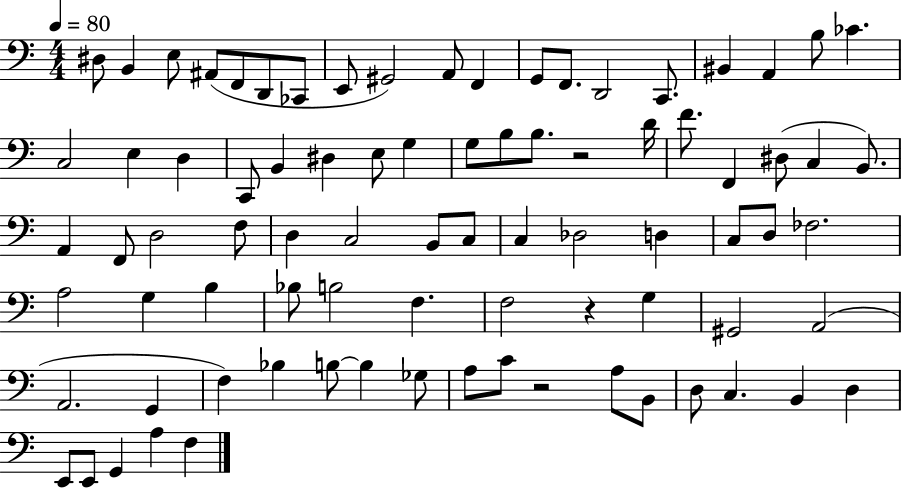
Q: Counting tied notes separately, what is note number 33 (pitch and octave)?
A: F2